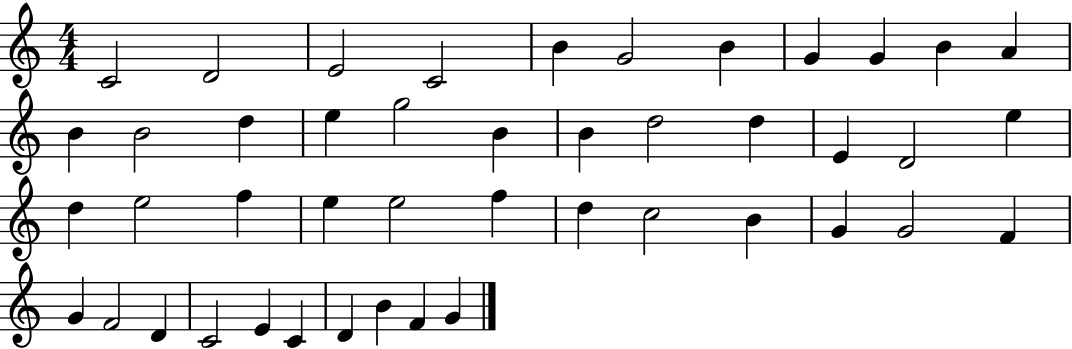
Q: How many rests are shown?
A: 0